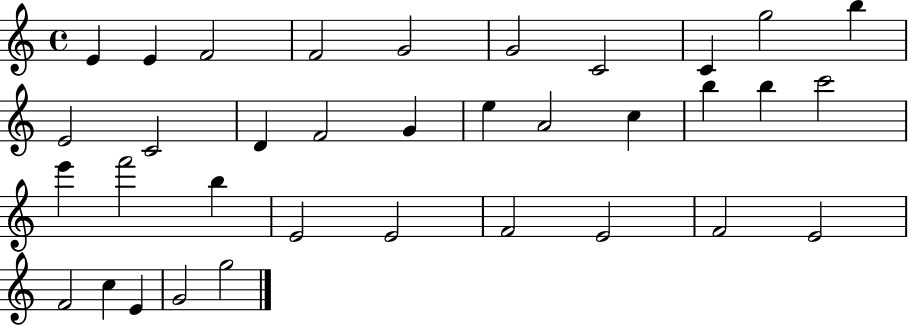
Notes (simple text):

E4/q E4/q F4/h F4/h G4/h G4/h C4/h C4/q G5/h B5/q E4/h C4/h D4/q F4/h G4/q E5/q A4/h C5/q B5/q B5/q C6/h E6/q F6/h B5/q E4/h E4/h F4/h E4/h F4/h E4/h F4/h C5/q E4/q G4/h G5/h